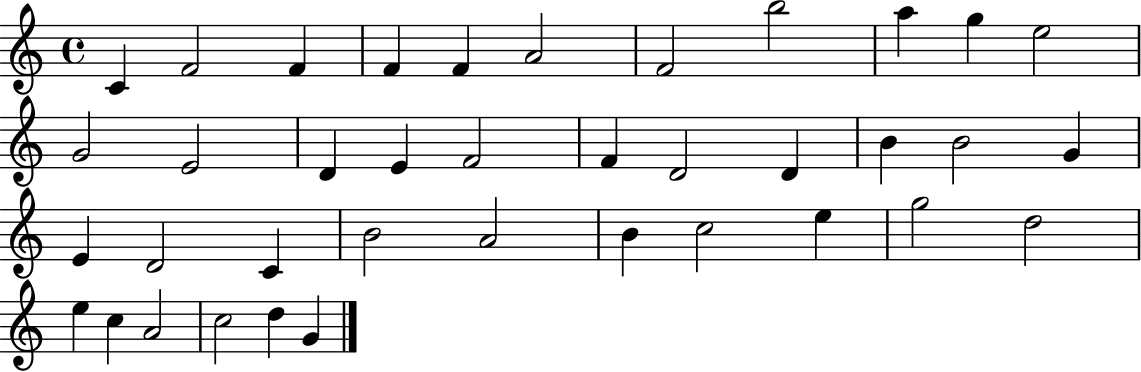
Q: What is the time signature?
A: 4/4